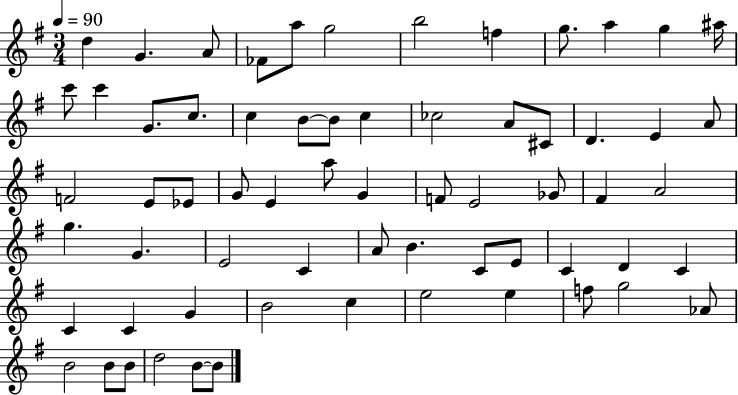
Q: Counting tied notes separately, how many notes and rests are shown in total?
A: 65